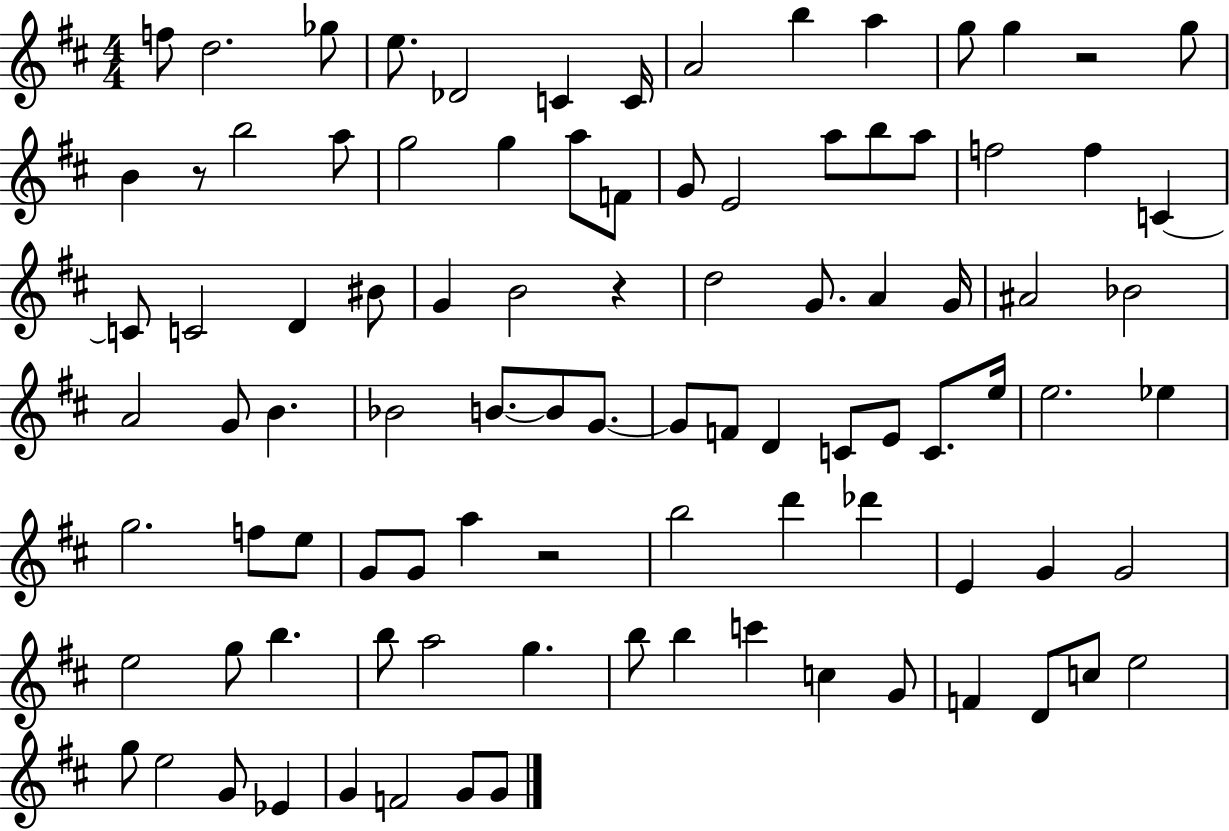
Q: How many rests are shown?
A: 4